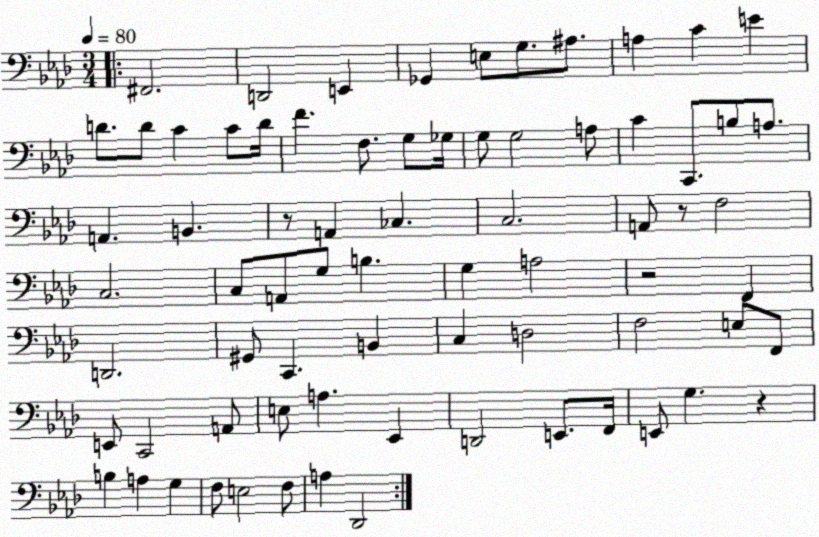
X:1
T:
M:3/4
L:1/8
Q:1/4=80
K:Ab clef=bass
|: ^F,,6 | =D,,4 =E,,2 | _G,,2 =E, =G,3/2 ^A,3/2 | =A,2 C2 =E2 |
=D3/2 =D C2 C =D/2 | F3 F,3/2 G, _G,/2 | G, G,4 =A, | C2 C,,3/2 =B, =A,3/2 |
=A,,3 =B,,3 | z =A,,2 _C,3 | C,6 | =A,, z F,4 |
C,6 | C, =A,, G, =B,3 | G,2 =A,4 | z4 F,,2 |
=D,,6 | ^G,, C,,3 =B,,2 | C,2 =D,4 | F,4 =E, F,, |
=E,, C,,4 =A,, | =E, =A,3 _E,,2 | =D,,4 =E,,3/2 F,,/2 | =E,, G,3 z2 |
=B,2 =A,2 G,2 | F, =E,4 F, | =A,2 D,,4 :|